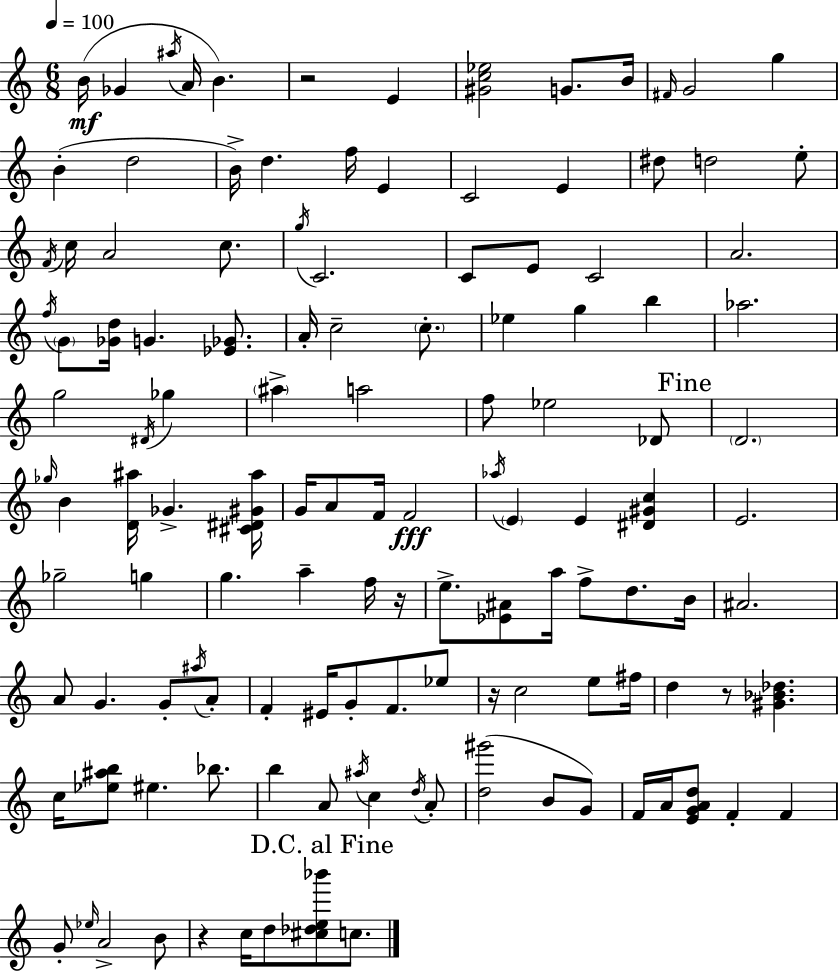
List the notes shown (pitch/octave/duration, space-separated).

B4/s Gb4/q {A#5/s} A4/s B4/q. R/h E4/q [G#4,C5,Eb5]/h G4/e. B4/s {F#4/s} G4/h G5/q B4/q D5/h B4/s D5/q. F5/s E4/q C4/h E4/q D#5/e D5/h E5/e {F4/s} C5/s A4/h C5/e. {G5/s} C4/h. C4/e E4/e C4/h A4/h. {F5/s} G4/e [Gb4,D5]/s G4/q. [Eb4,Gb4]/e. A4/s C5/h C5/e. Eb5/q G5/q B5/q Ab5/h. G5/h {D#4/s} Gb5/q A#5/q A5/h F5/e Eb5/h Db4/e D4/h. {Gb5/s} B4/q [D4,A#5]/s Gb4/q. [C#4,D#4,G#4,A#5]/s G4/s A4/e F4/s F4/h {Ab5/s} E4/q E4/q [D#4,G#4,C5]/q E4/h. Gb5/h G5/q G5/q. A5/q F5/s R/s E5/e. [Eb4,A#4]/e A5/s F5/e D5/e. B4/s A#4/h. A4/e G4/q. G4/e {A#5/s} A4/e F4/q E#4/s G4/e F4/e. Eb5/e R/s C5/h E5/e F#5/s D5/q R/e [G#4,Bb4,Db5]/q. C5/s [Eb5,A#5,B5]/e E#5/q. Bb5/e. B5/q A4/e {A#5/s} C5/q {D5/s} A4/e [D5,G#6]/h B4/e G4/e F4/s A4/s [E4,G4,A4,D5]/e F4/q F4/q G4/e {Eb5/s} A4/h B4/e R/q C5/s D5/e [C#5,Db5,E5,Bb6]/e C5/e.